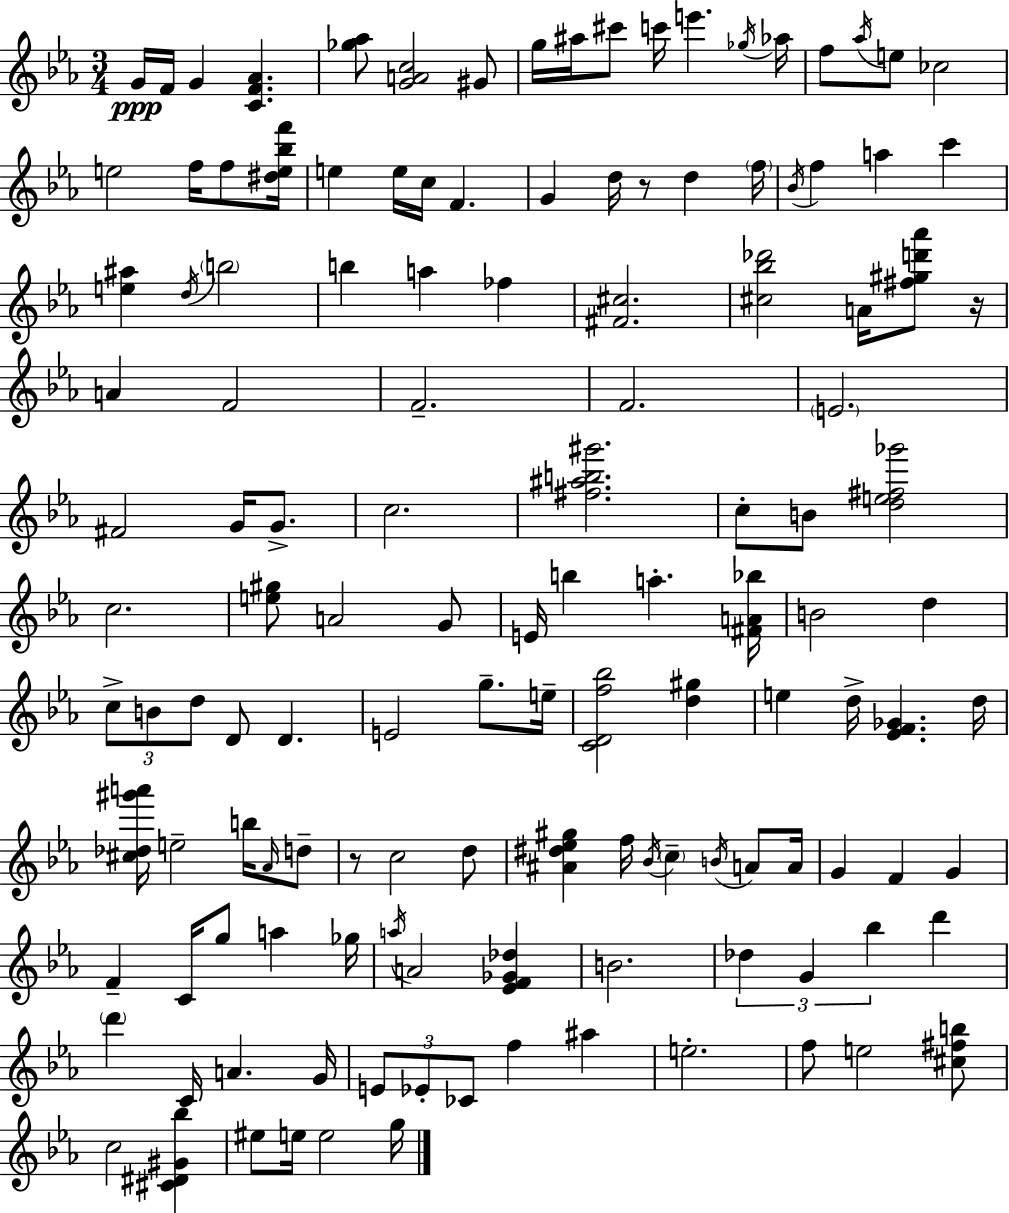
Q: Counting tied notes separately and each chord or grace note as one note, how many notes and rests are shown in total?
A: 133